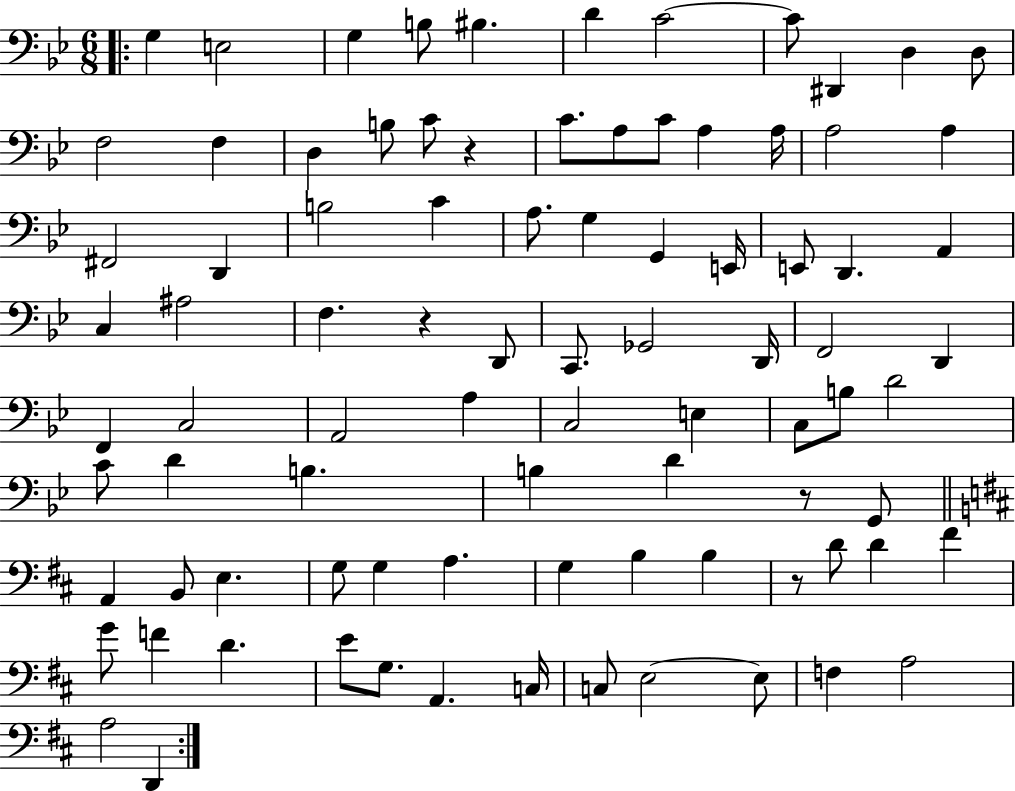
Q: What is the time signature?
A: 6/8